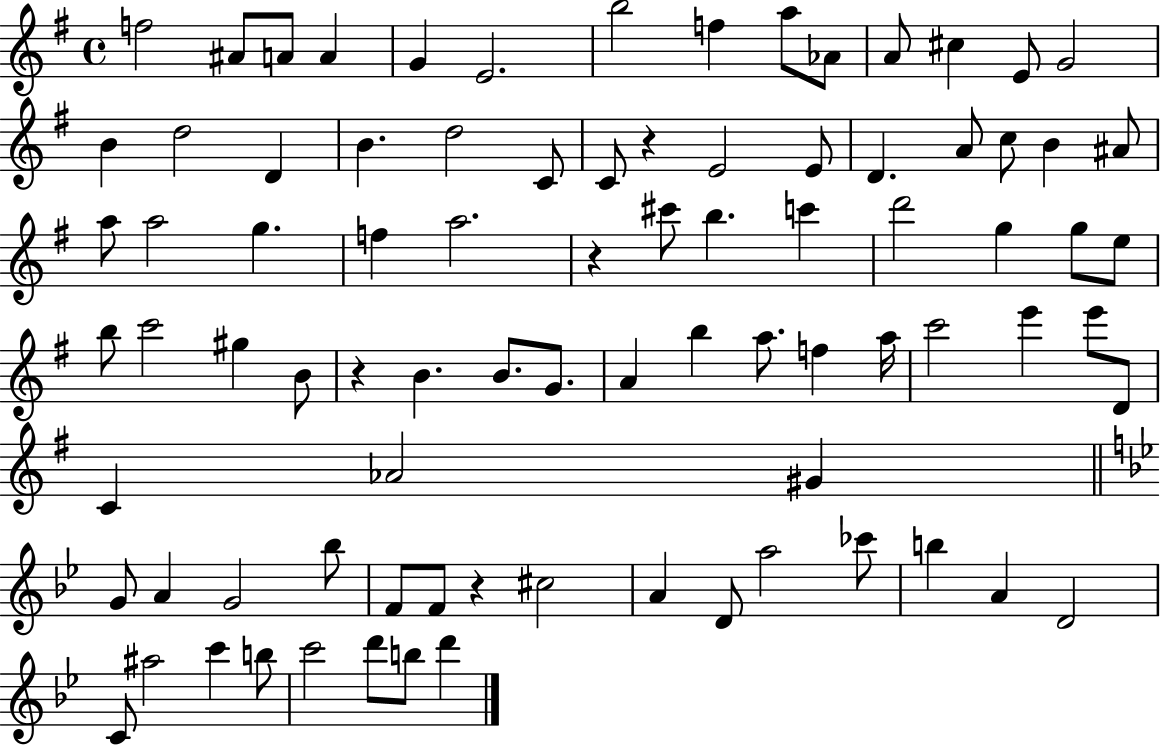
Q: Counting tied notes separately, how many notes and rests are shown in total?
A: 85